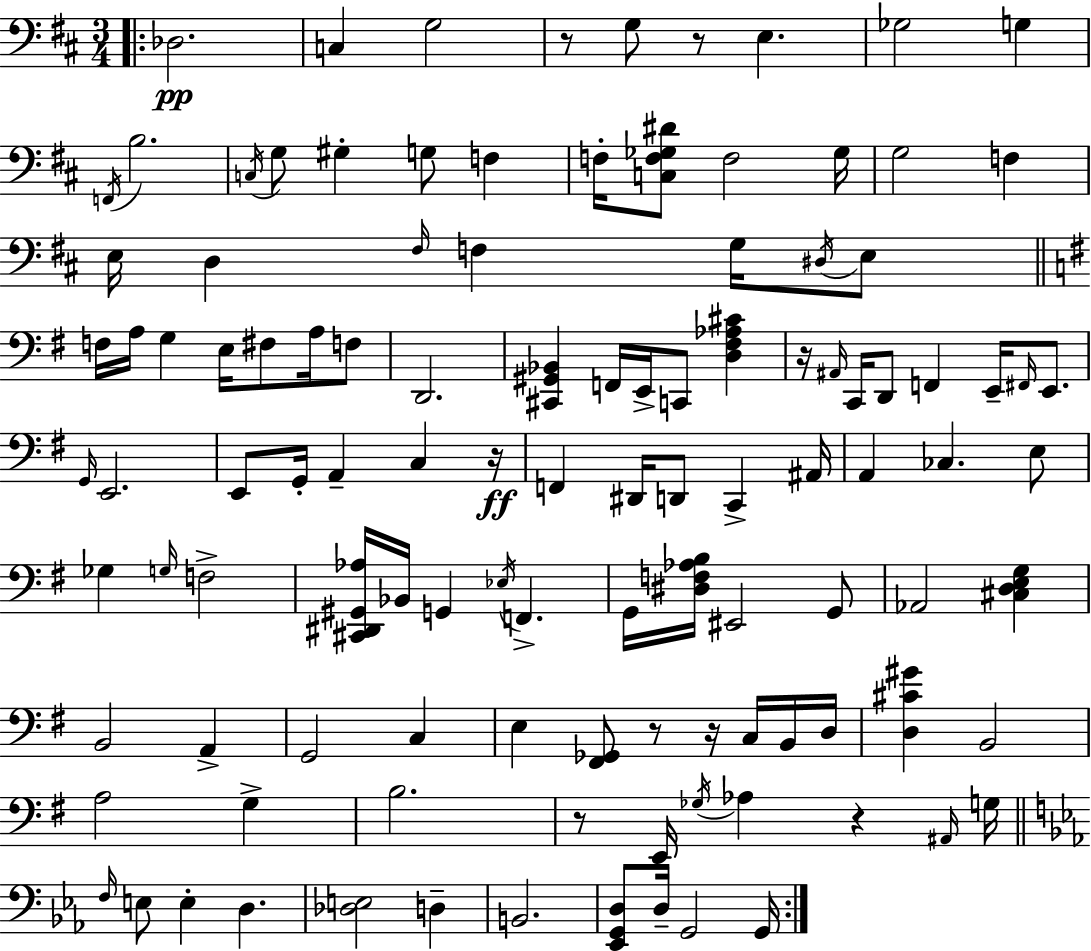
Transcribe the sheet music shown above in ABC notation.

X:1
T:
M:3/4
L:1/8
K:D clef=bass
|: !pp!_D,6 | =C,2 G,4 | z G, z E,3 | _G,4 =G,2 |
{/=F,,/2} B,6 | {/=C,/2} G, .^G,2 =G, =F,2 | .=F,/2 [=C,=F,_G,^D] =F,4 _G,/2 | G,4 =F,2 |
E,/2 D,2 {F,/2} =F,2 G,/2 {/^D,/2} E, ||
K:G clef=bass
=F,/2 A,/2 G,2 E,/2 ^F, A,/2 =F, | D,,6 | [^C,,^G,,_B,,]2 =F,,/2 !accent!E,,/2 =C,, [D,^F,_A,^C]2 | z/2 {^A,,/2} C,,/2 D,, =F,,2 !tenuto!E,,/2 {^F,,/2} E,,3/2 |
{G,,/2} E,,6 | E,, .G,,/2 !tenuto!A,,2 C,2 !ff!z/2 | =F,,2 ^D,,/2 =D,, !accent!C,,2 ^A,,/2 | A,,2 _C,3 E, |
_G,2 {=G,/2} !accent!=F,4 | [^C,,^D,,^G,,_A,]/2 _B,,/2 =G,,2 {/_E,/2} !accent!=F,,3 | G,,/2 [^D,=F,_A,B,]/2 ^E,,4 G,, | _A,,4 [^C,D,E,G,]2 |
B,,4 !accent!A,,2 | G,,4 C,2 | E,2 [F,,_G,,] z z/2 C,/2 B,,/2 D,/2 | [D,^C^G]2 B,,4 |
A,4 !accent!G,2 | B,6 | z E,,/2 {/_G,/2} _A,2 z2 {^A,,/2} =G,/2 ||
K:Cm clef=bass
{F,/2} =E, .=E,2 D,3 | [_D,=E,]4 !tenuto!=D,2 | =B,,6 | [E,,G,,D,] !tenuto!D,/2 G,,4 G,,/2 :|